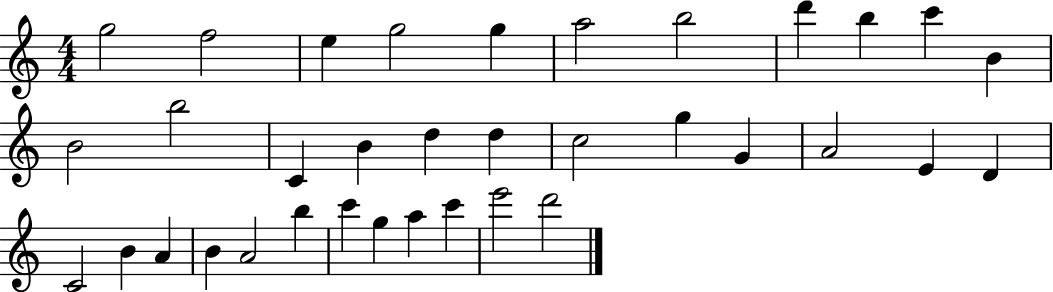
{
  \clef treble
  \numericTimeSignature
  \time 4/4
  \key c \major
  g''2 f''2 | e''4 g''2 g''4 | a''2 b''2 | d'''4 b''4 c'''4 b'4 | \break b'2 b''2 | c'4 b'4 d''4 d''4 | c''2 g''4 g'4 | a'2 e'4 d'4 | \break c'2 b'4 a'4 | b'4 a'2 b''4 | c'''4 g''4 a''4 c'''4 | e'''2 d'''2 | \break \bar "|."
}